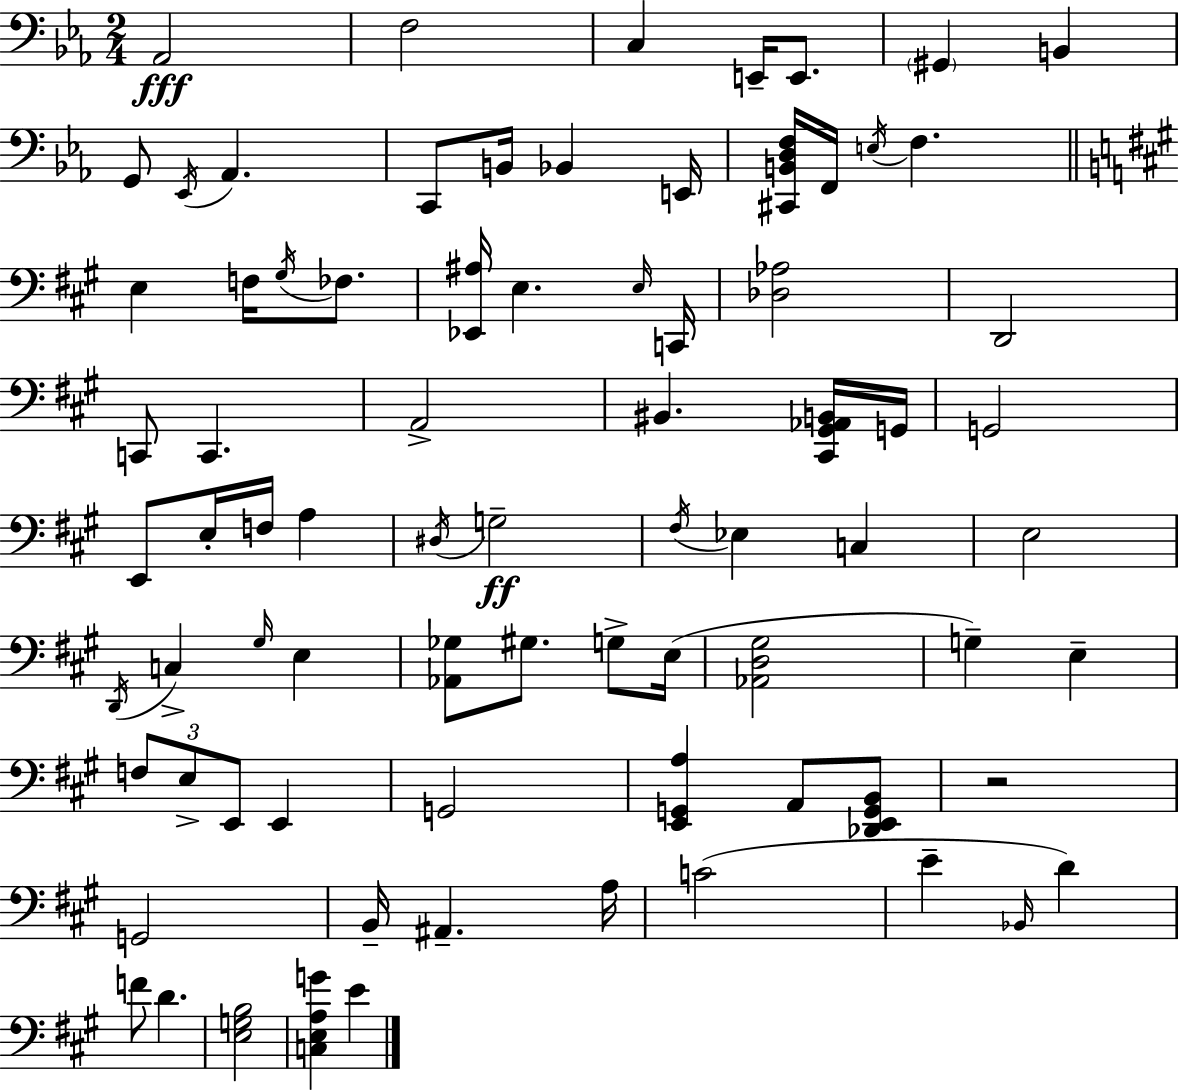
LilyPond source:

{
  \clef bass
  \numericTimeSignature
  \time 2/4
  \key c \minor
  aes,2\fff | f2 | c4 e,16-- e,8. | \parenthesize gis,4 b,4 | \break g,8 \acciaccatura { ees,16 } aes,4. | c,8 b,16 bes,4 e,16 | <cis, b, d f>16 f,16 \acciaccatura { e16 } f4. | \bar "||" \break \key a \major e4 f16 \acciaccatura { gis16 } fes8. | <ees, ais>16 e4. \grace { e16 } c,16 | <des aes>2 | d,2 | \break c,8 c,4. | a,2-> | bis,4. <cis, gis, aes, b,>16 g,16 | g,2 | \break e,8 e16-. f16 a4 | \acciaccatura { dis16 }\ff g2-- | \acciaccatura { fis16 } ees4 c4 | e2 | \break \acciaccatura { d,16 } c4-> \grace { gis16 } e4 | <aes, ges>8 gis8. g8-> e16( | <aes, d gis>2 | g4--) e4-- | \break \tuplet 3/2 { f8 e8-> e,8 } e,4 | g,2 | <e, g, a>4 a,8 <des, e, g, b,>8 | r2 | \break g,2 | b,16-- ais,4.-- a16 | c'2( | e'4-- \grace { bes,16 } d'4) | \break f'8 d'4. | <e g b>2 | <c e a g'>4 e'4 | \bar "|."
}